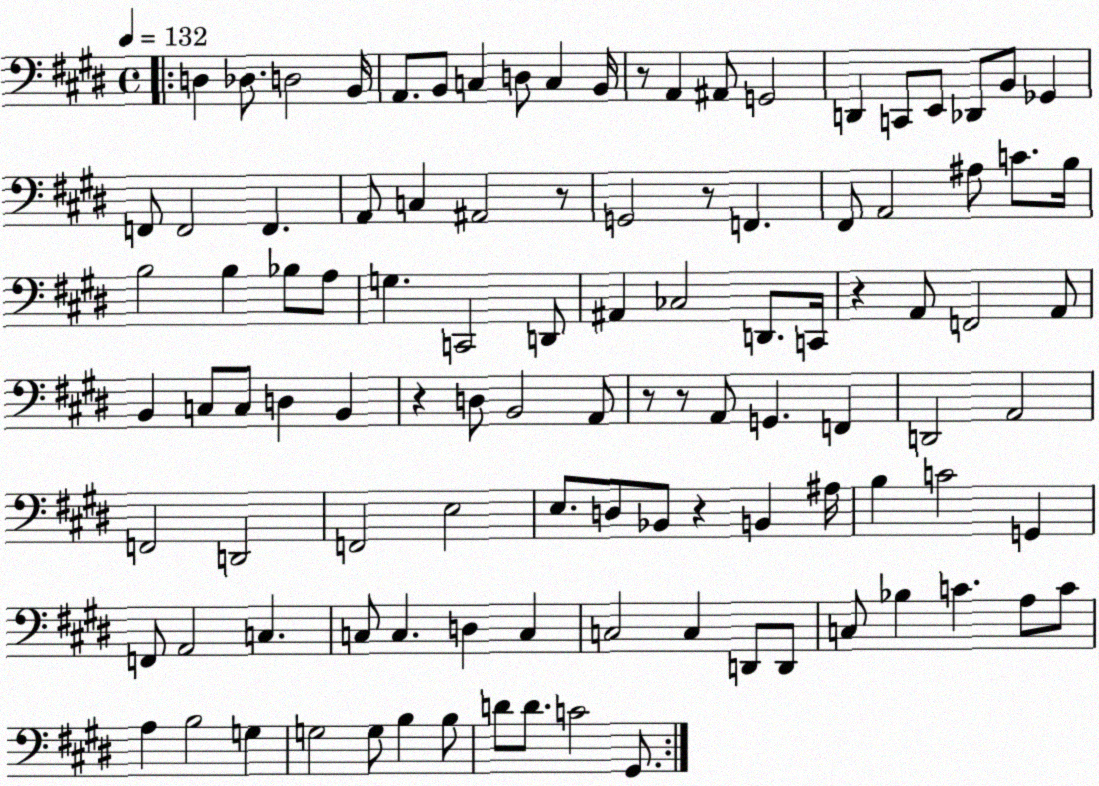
X:1
T:
M:C
L:1/8
Q:1/4=132
K:E clef=bass
|: =D,2 _D,3/2 =D,4 B,,/2 | A,,3/2 B,, =C,2 =D, =C,2 B,,/2 | z A,,2 ^A,, =G,,4 | =D,,2 =C,, E,, _D,, B,, _G,,2 |
=F,, =F,,4 =F,,3 | A,, =C,2 ^A,,4 z | =G,,4 z =F,,3 | F,, A,,4 ^A, =C3/2 B,/2 |
B,4 B,2 _B, A, | =G,3 =C,,4 =D,, | ^A,,2 _C,4 =D,,3/2 =C,,/2 | z2 A,, =F,,4 A,, |
B,,2 =C, =C, =D,2 B,,2 | z2 =D, B,,4 A,, | z z A,, =G,,3 =F,,2 | =D,,4 A,,4 |
=F,,4 =D,,4 | =F,,4 E,4 | E,3/2 =D, _B,, z2 =B,,2 ^A,/2 | B,2 =C4 =G,,2 |
=F,, A,,4 =C,3 | =C, =C,3 =D,2 =C,2 | =C,4 =C,2 =D,, =D,, | =C, _B,2 =C3 A, =C |
A,2 B,4 =G,2 | =G,4 =G, B,2 B, | =D =D3/2 =C4 G,,3/2 :|